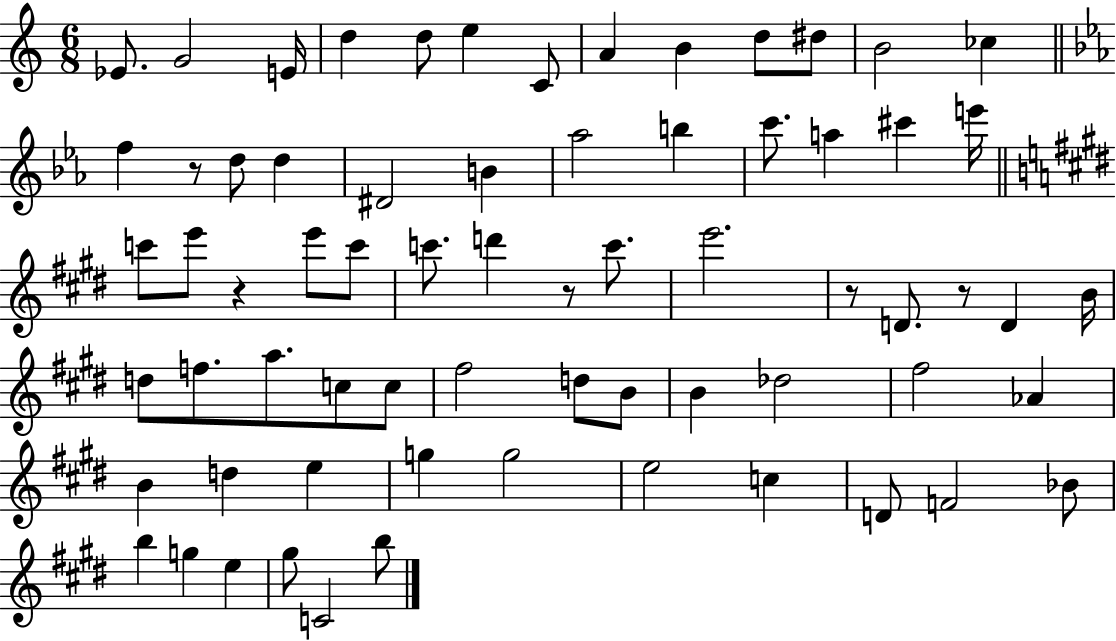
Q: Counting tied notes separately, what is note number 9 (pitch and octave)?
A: B4